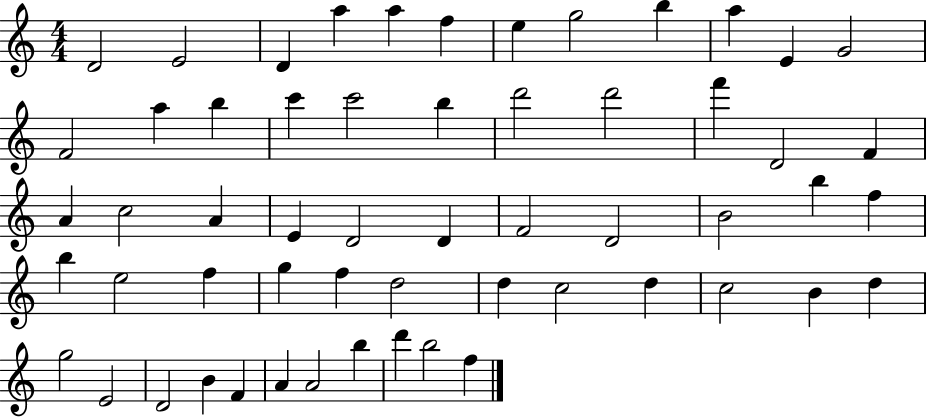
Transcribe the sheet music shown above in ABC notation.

X:1
T:
M:4/4
L:1/8
K:C
D4 E4 | D2 a2 a2 f2 | e2 g4 b2 | a2 E2 G4 |
F4 a2 b2 | c'2 c'4 b2 | d'4 d'4 | f'2 D4 F2 |
A2 c4 A2 | E2 D4 D2 | F4 D4 | B4 b2 f2 |
b2 e4 f2 | g2 f2 d4 | d2 c4 d2 | c4 B2 d2 |
g4 E4 | D4 B2 F2 | A2 A4 b2 | d'2 b4 f2 |]